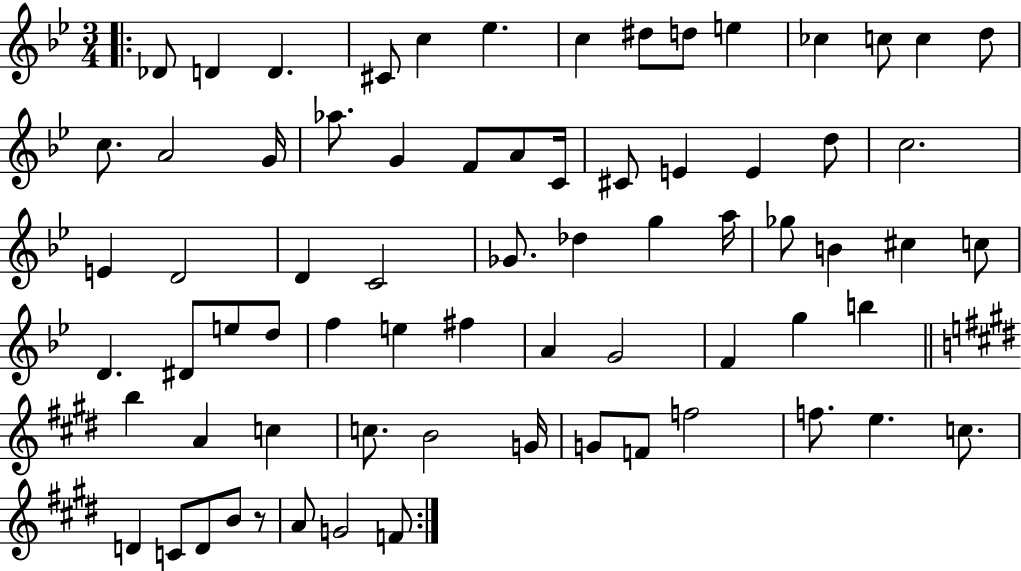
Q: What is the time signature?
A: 3/4